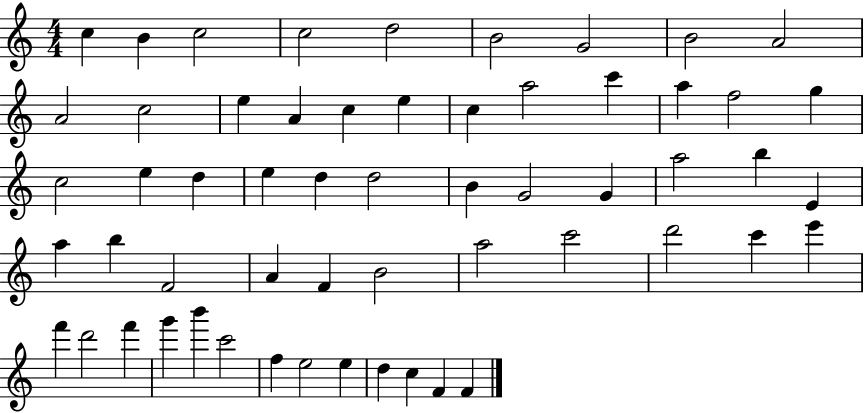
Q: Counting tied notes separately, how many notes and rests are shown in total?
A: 57